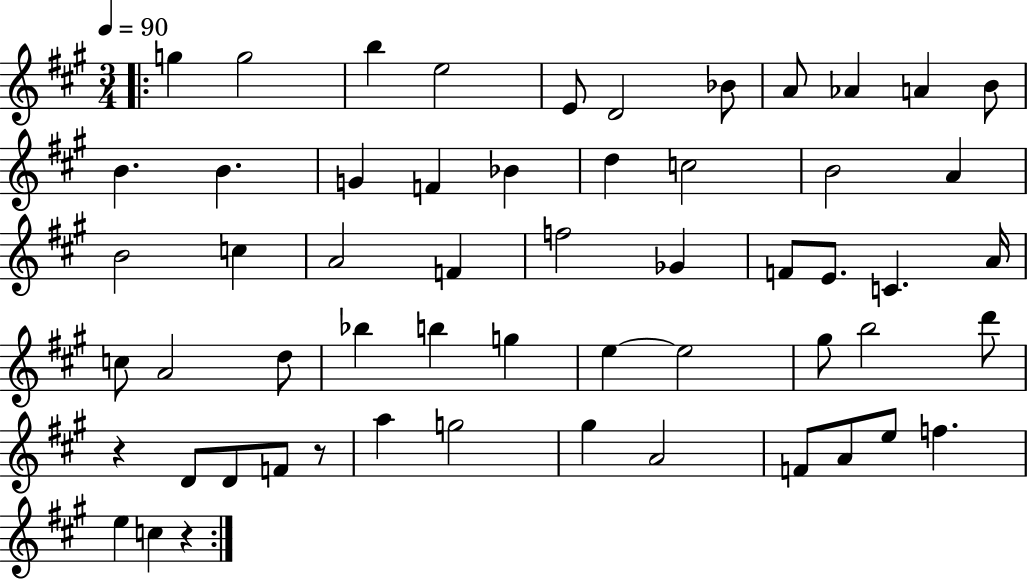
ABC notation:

X:1
T:
M:3/4
L:1/8
Q:1/4=90
K:A
|: =g2 =g4 | b2 e4 | E D4 _B | A _A2 =A2 B |
B3 B3 | =G2 =F2 _B2 | d2 =c4 | B4 A2 |
B4 =c2 | A4 =F2 | =f4 _G2 | =F E3/2 =C3 A/2 |
=c A4 d | _b2 =b2 =g2 | e2- e4 | g b4 d' |
z2 D D =F z | a2 =g4 | g2 A4 | =F A e =f3 |
e2 =c2 z2 :|